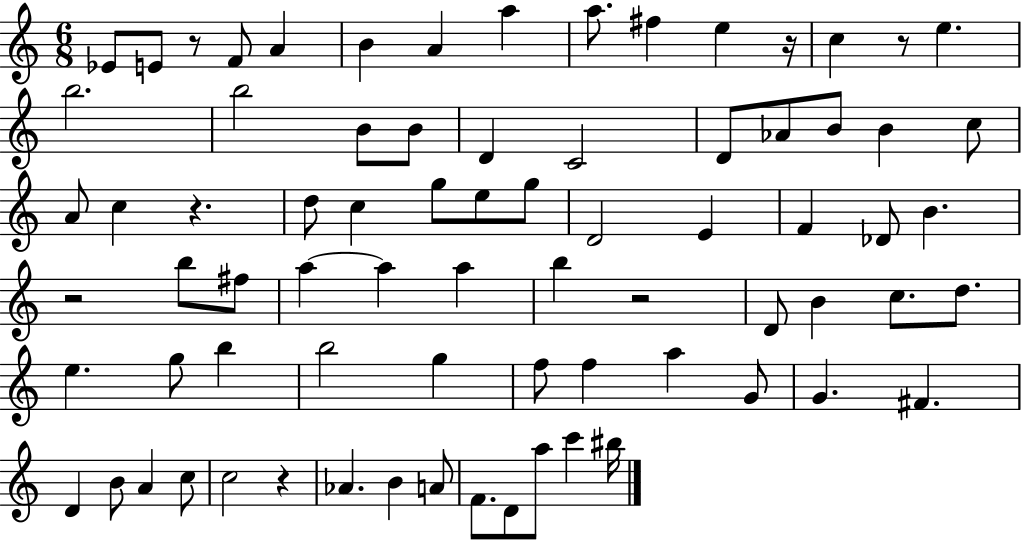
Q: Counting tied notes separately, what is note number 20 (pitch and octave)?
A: Ab4